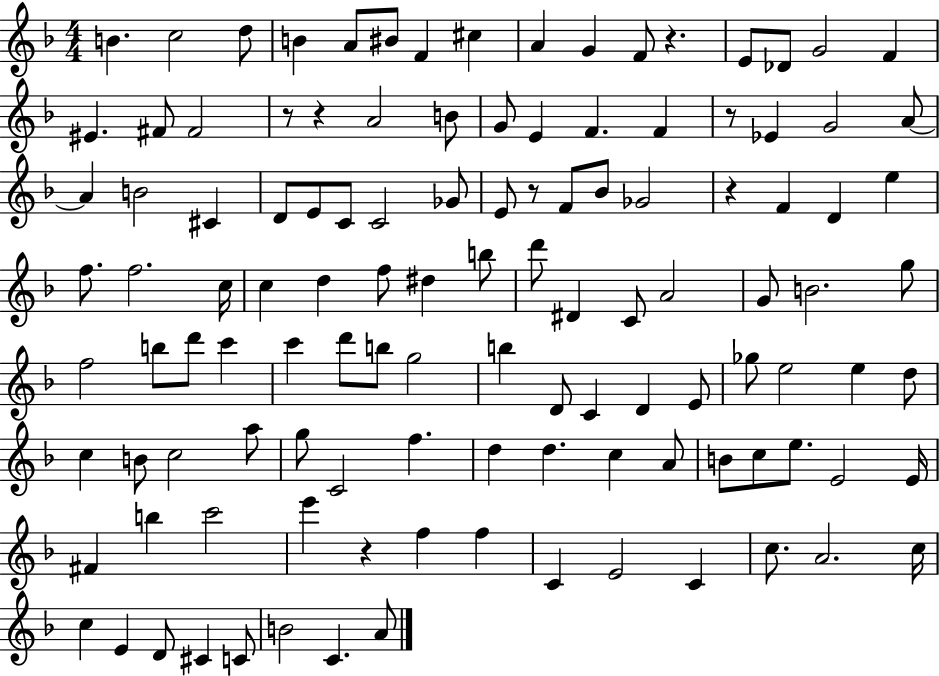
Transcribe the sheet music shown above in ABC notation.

X:1
T:
M:4/4
L:1/8
K:F
=B3 c4 d | =B2 A ^B F2 ^c2 | A2 G2 F z3 | E _D G4 F2 |
^E3 ^F ^F4 | z z2 A4 =B | G E2 F3 F2 | z _E2 G4 A- |
A2 =B4 ^C2 | D E C C4 _G | E z F B _G4 | z2 F2 D2 e2 |
f3/2 f6 c/2 | c2 d2 f ^d2 =b | d' ^D2 C A4 | G =B6 g |
f4 =b d' c'2 | c'2 d' =b g4 | =b2 D C2 D2 E | _g e4 e2 d |
c2 =B c4 a | g C4 f3 | d2 d3 c2 A | =B c e3/2 E4 E/2 |
^F2 =b2 c'4 | e'2 z2 f2 f2 | C2 E4 C2 | c3/2 A6 c/2 |
c2 E2 D ^C2 =C | =B4 C3 A |]